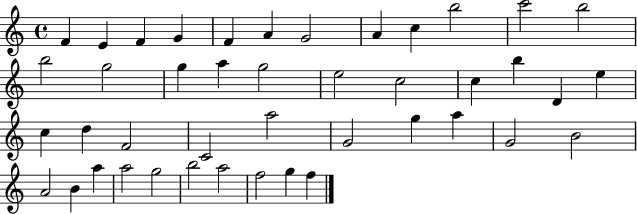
F4/q E4/q F4/q G4/q F4/q A4/q G4/h A4/q C5/q B5/h C6/h B5/h B5/h G5/h G5/q A5/q G5/h E5/h C5/h C5/q B5/q D4/q E5/q C5/q D5/q F4/h C4/h A5/h G4/h G5/q A5/q G4/h B4/h A4/h B4/q A5/q A5/h G5/h B5/h A5/h F5/h G5/q F5/q